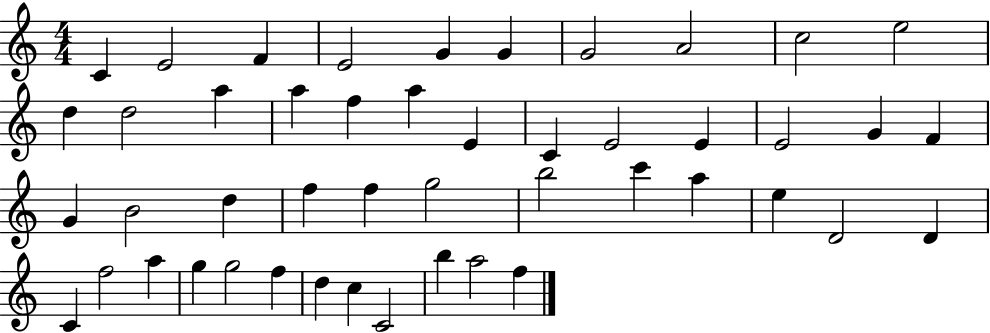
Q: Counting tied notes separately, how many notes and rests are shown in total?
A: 47